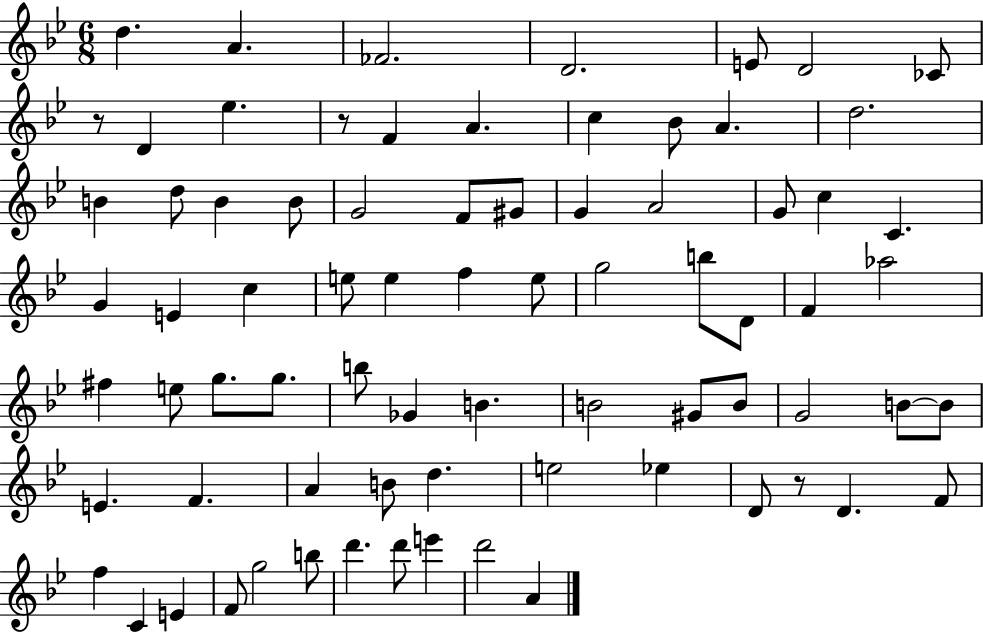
X:1
T:
M:6/8
L:1/8
K:Bb
d3 A3 | _F6 | D6 | =E D4 _C |
z D2 e3 | z F2 A3 | c2 B A3 | d6 |
=B2 d =B2 =B | G4 F ^G | G2 A4 | G c2 C3 |
G2 =E2 c2 | =e =e2 f2 =e | g4 =b D | F2 _a4 |
^f2 =e g3/2 g3/2 | =b _G2 =B3 | =B4 ^G =B | G4 =B- =B |
=E3 F3 | A2 =B d3 | =e4 _e2 | D z D3 F |
f2 C2 =E2 | F g4 =b | d'3 d' =e'2 | d'4 A2 |]